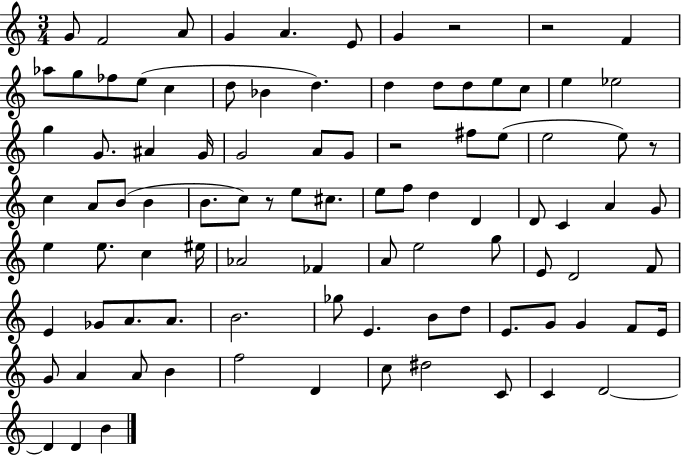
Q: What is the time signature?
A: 3/4